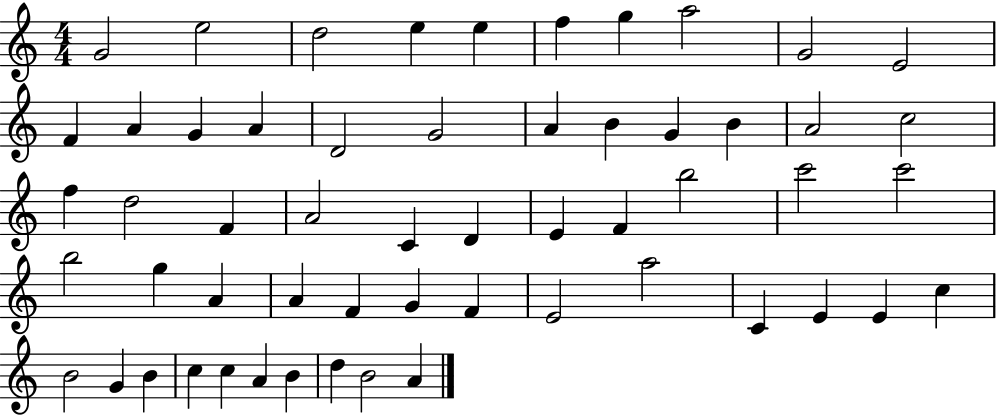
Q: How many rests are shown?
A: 0